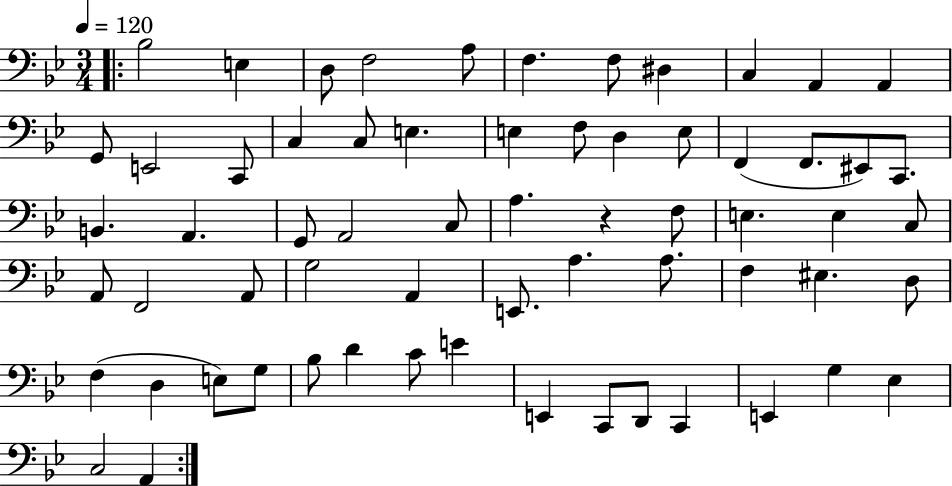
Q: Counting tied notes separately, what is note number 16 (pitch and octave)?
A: C3